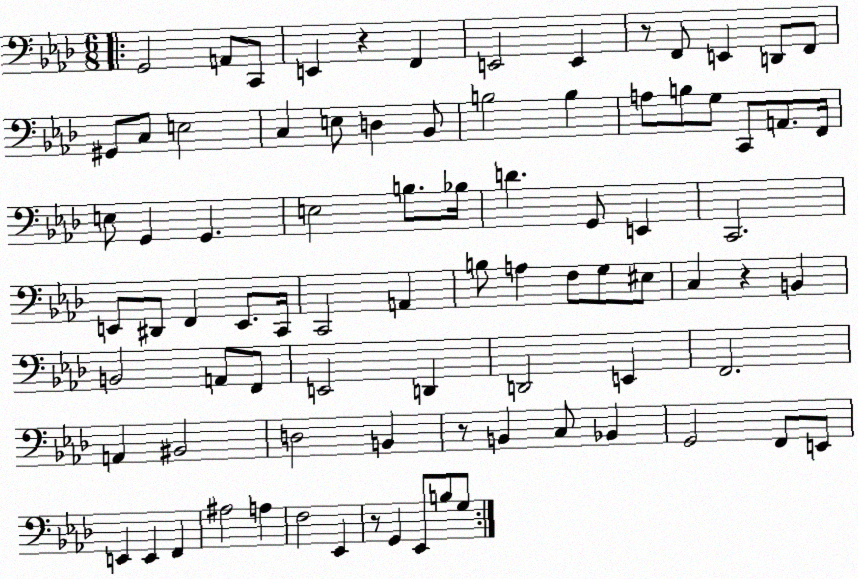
X:1
T:
M:6/8
L:1/8
K:Ab clef=bass
|: G,,4 =A,, C,, | =E,,2 z2 F,,2 | =E,,4 =E,,2 | z F,, =E,,2 =D,, F,, |
^G,, C, =E,4 | C,2 =E, =D,2 B,, | =B,4 =B,2 | =A, =B, G, C,, =A,,3/2 F,,/2 |
=E, G,,2 G,,3 | =E,4 =B,3/2 _B,/2 | =D3 G,, =E,,2 | C,,6 |
=E,, ^D,, F,,2 =E,,3/2 C,,/2 | C,,4 =A,,2 | =B, =A,2 F, G, ^E, | C,2 z2 =B,,2 |
=B,,4 =A,, F,, | =E,,4 =D,,2 | =D,,4 =E,,2 | F,,6 |
=A,,2 ^B,,4 | =D,4 =B,,2 | z =B,,2 C, _B,,2 | G,,4 F,, =E,, |
=E,,2 =E,,2 F,,2 | ^A,4 =A,2 | F,4 E,,2 | z G,,2 E,, =B, G, :|